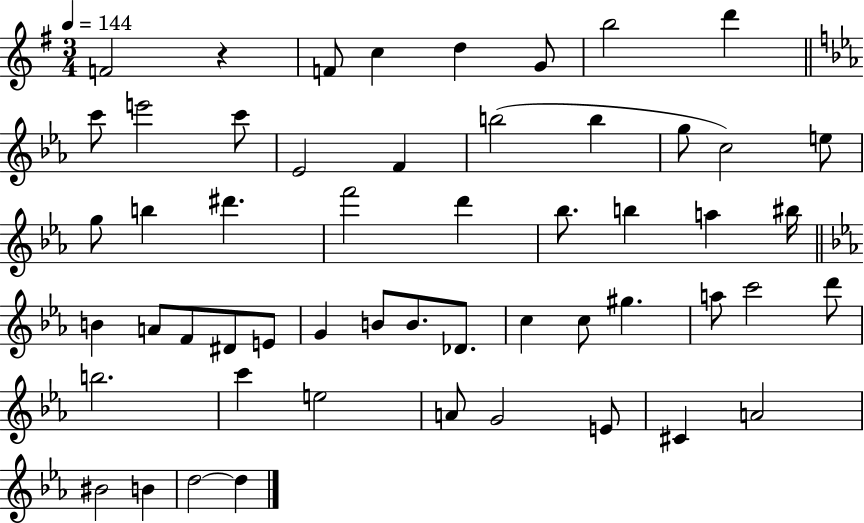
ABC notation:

X:1
T:
M:3/4
L:1/8
Q:1/4=144
K:G
=F4 z2 | =F c2 d2 G | b4 d'2 ||
K:Cm
c' =e'4 c' | E4 F2 | (=b4 =b2 | g c4) =e |
g =b2 ^d'3 | f'4 d'2 | b3/2 =b2 =a2 ^b/2 ||
K:Cm
=B2 =A F ^D =E | G2 =B =B3/2 _D3/2 | c2 c ^g3 | =a c'4 d' |
=b6 | c'2 =e4 | =A G4 =E | ^C2 =A4 |
^B4 =B2 | d4- d2 |]